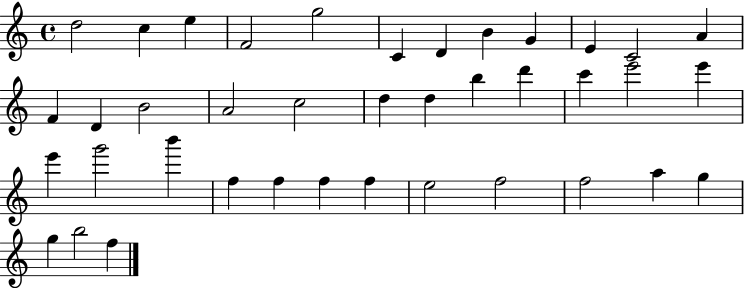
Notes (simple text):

D5/h C5/q E5/q F4/h G5/h C4/q D4/q B4/q G4/q E4/q C4/h A4/q F4/q D4/q B4/h A4/h C5/h D5/q D5/q B5/q D6/q C6/q E6/h E6/q E6/q G6/h B6/q F5/q F5/q F5/q F5/q E5/h F5/h F5/h A5/q G5/q G5/q B5/h F5/q